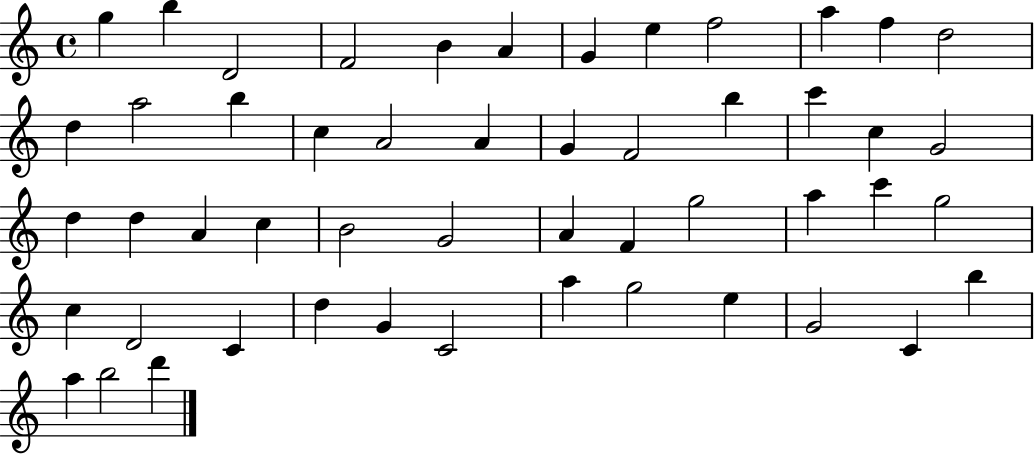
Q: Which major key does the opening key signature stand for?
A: C major